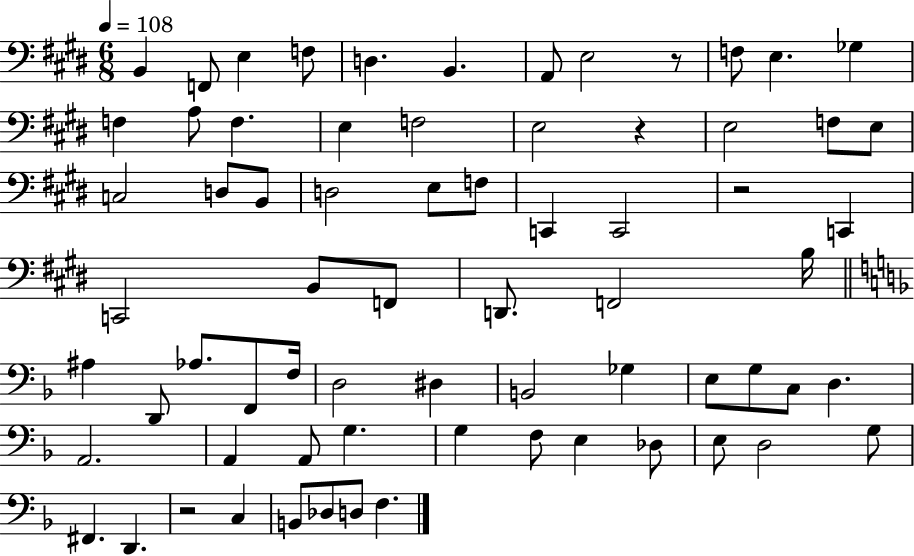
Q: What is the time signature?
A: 6/8